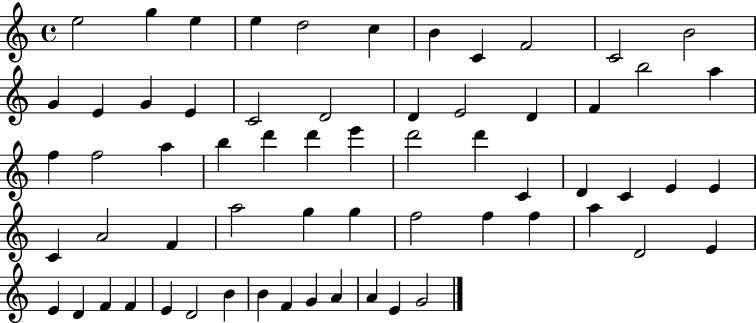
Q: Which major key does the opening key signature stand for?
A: C major